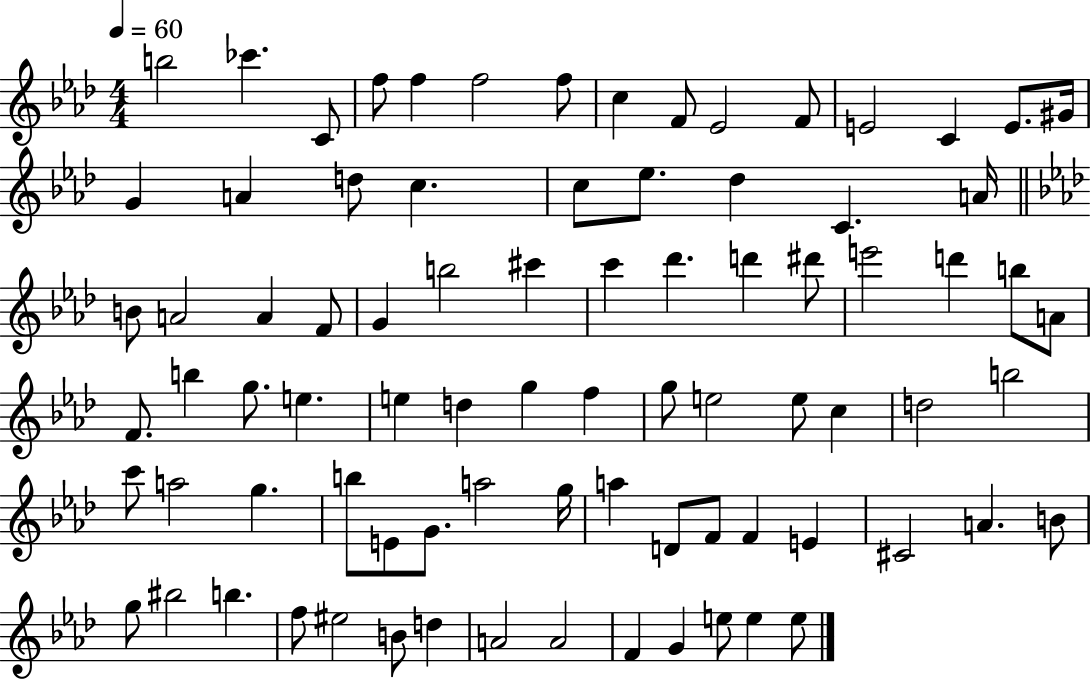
{
  \clef treble
  \numericTimeSignature
  \time 4/4
  \key aes \major
  \tempo 4 = 60
  b''2 ces'''4. c'8 | f''8 f''4 f''2 f''8 | c''4 f'8 ees'2 f'8 | e'2 c'4 e'8. gis'16 | \break g'4 a'4 d''8 c''4. | c''8 ees''8. des''4 c'4. a'16 | \bar "||" \break \key aes \major b'8 a'2 a'4 f'8 | g'4 b''2 cis'''4 | c'''4 des'''4. d'''4 dis'''8 | e'''2 d'''4 b''8 a'8 | \break f'8. b''4 g''8. e''4. | e''4 d''4 g''4 f''4 | g''8 e''2 e''8 c''4 | d''2 b''2 | \break c'''8 a''2 g''4. | b''8 e'8 g'8. a''2 g''16 | a''4 d'8 f'8 f'4 e'4 | cis'2 a'4. b'8 | \break g''8 bis''2 b''4. | f''8 eis''2 b'8 d''4 | a'2 a'2 | f'4 g'4 e''8 e''4 e''8 | \break \bar "|."
}